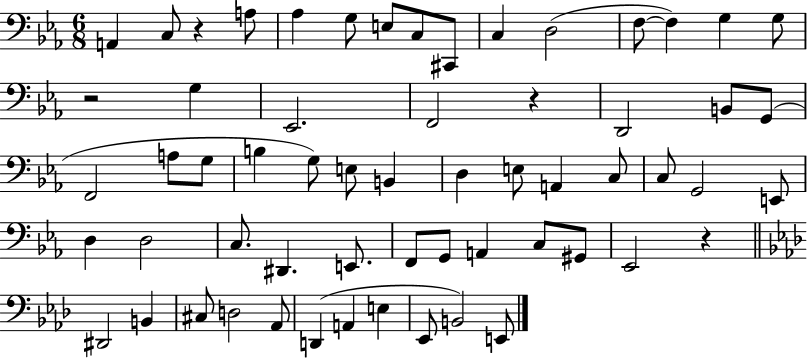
{
  \clef bass
  \numericTimeSignature
  \time 6/8
  \key ees \major
  a,4 c8 r4 a8 | aes4 g8 e8 c8 cis,8 | c4 d2( | f8~ f4) g4 g8 | \break r2 g4 | ees,2. | f,2 r4 | d,2 b,8 g,8( | \break f,2 a8 g8 | b4 g8) e8 b,4 | d4 e8 a,4 c8 | c8 g,2 e,8 | \break d4 d2 | c8. dis,4. e,8. | f,8 g,8 a,4 c8 gis,8 | ees,2 r4 | \break \bar "||" \break \key aes \major dis,2 b,4 | cis8 d2 aes,8 | d,4( a,4 e4 | ees,8 b,2) e,8 | \break \bar "|."
}